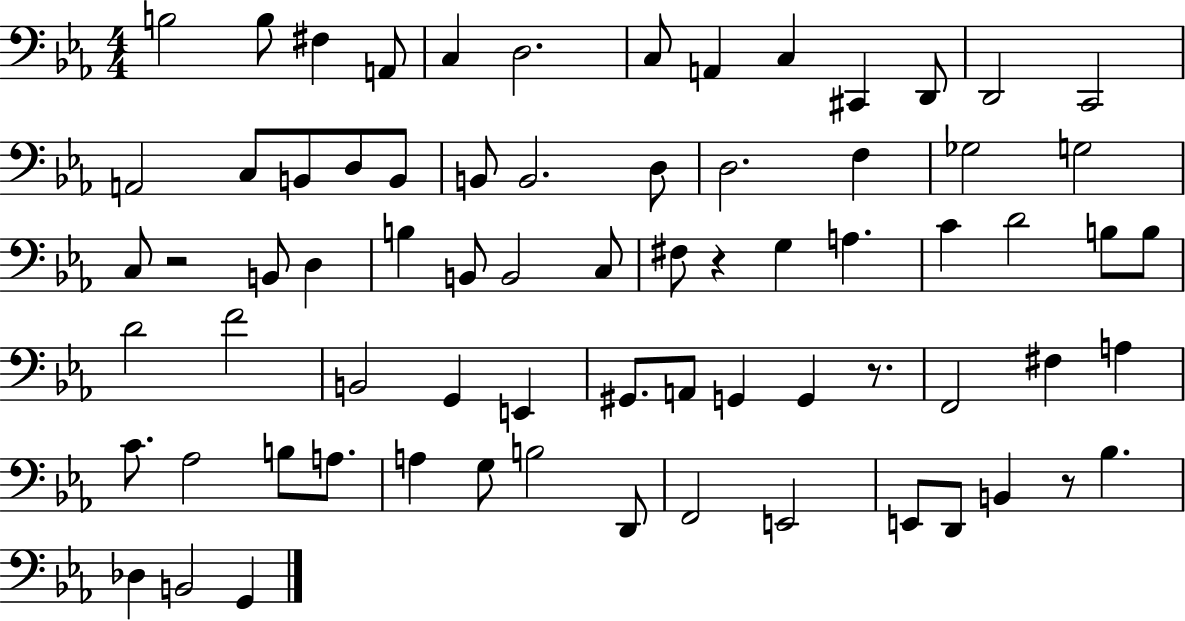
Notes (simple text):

B3/h B3/e F#3/q A2/e C3/q D3/h. C3/e A2/q C3/q C#2/q D2/e D2/h C2/h A2/h C3/e B2/e D3/e B2/e B2/e B2/h. D3/e D3/h. F3/q Gb3/h G3/h C3/e R/h B2/e D3/q B3/q B2/e B2/h C3/e F#3/e R/q G3/q A3/q. C4/q D4/h B3/e B3/e D4/h F4/h B2/h G2/q E2/q G#2/e. A2/e G2/q G2/q R/e. F2/h F#3/q A3/q C4/e. Ab3/h B3/e A3/e. A3/q G3/e B3/h D2/e F2/h E2/h E2/e D2/e B2/q R/e Bb3/q. Db3/q B2/h G2/q